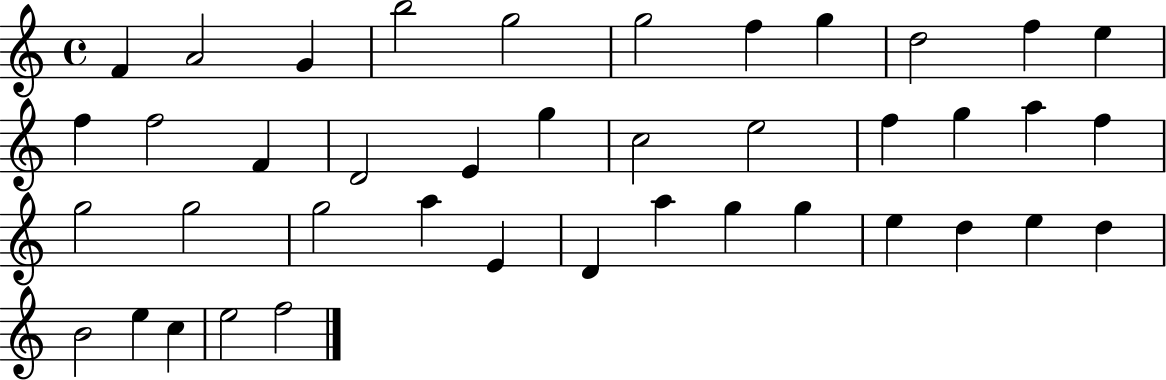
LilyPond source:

{
  \clef treble
  \time 4/4
  \defaultTimeSignature
  \key c \major
  f'4 a'2 g'4 | b''2 g''2 | g''2 f''4 g''4 | d''2 f''4 e''4 | \break f''4 f''2 f'4 | d'2 e'4 g''4 | c''2 e''2 | f''4 g''4 a''4 f''4 | \break g''2 g''2 | g''2 a''4 e'4 | d'4 a''4 g''4 g''4 | e''4 d''4 e''4 d''4 | \break b'2 e''4 c''4 | e''2 f''2 | \bar "|."
}